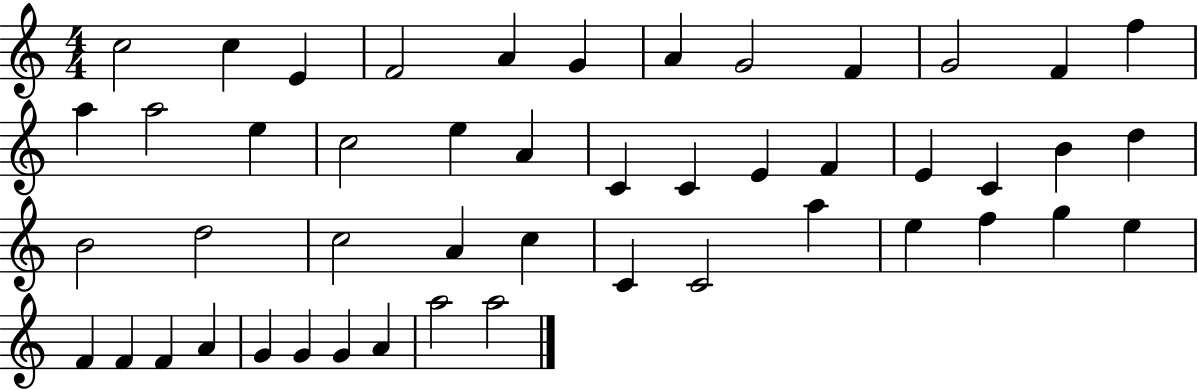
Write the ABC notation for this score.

X:1
T:
M:4/4
L:1/8
K:C
c4 c2 E2 | F4 A2 G2 | A2 G4 F2 | G4 F2 f2 |
a2 a4 e2 | c4 e2 A2 | C2 C2 E2 F2 | E2 C2 B2 d2 |
B4 d4 | c4 A2 c2 | C2 C4 a2 | e2 f2 g2 e2 |
F2 F2 F2 A2 | G2 G2 G2 A2 | a4 a4 |]